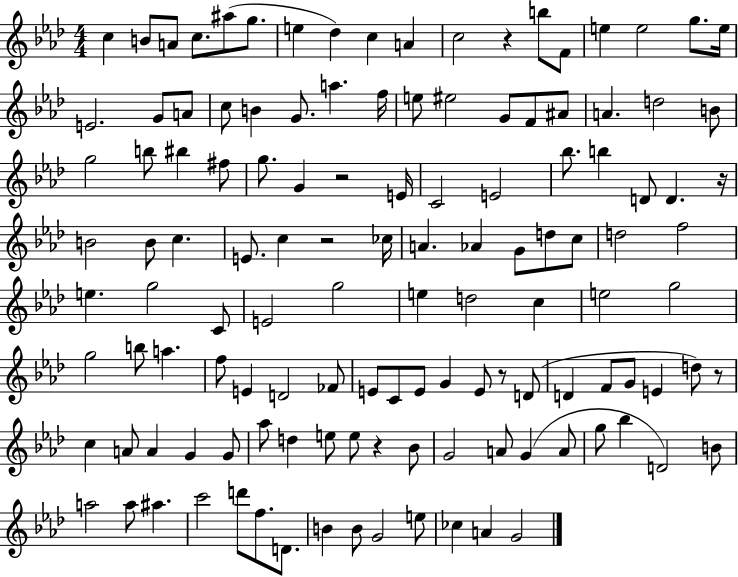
X:1
T:
M:4/4
L:1/8
K:Ab
c2 =B =A c3/2 (^a g3/2 | =e2 d2) c2 =A2 | c4 z2 =b F | =e2 =e4 g3/2 =e/2 |
=E6 G =A | c =B2 G3/2 =a3 f/2 | =e ^e4 G F ^A | =A3 =d4 =B |
g4 =b ^b2 ^f | g3/2 G2 z4 =E/2 | C4 =E4 | b3/2 =b2 =D =D3 z/2 |
=B4 =B c3 | =E3/2 c2 z4 _c/2 | =A3 _A2 G =d c | =d4 f4 |
=e3 g4 C | =E4 g4 | =e2 =d4 c2 | =e4 g4 |
g4 =b =a3 | f =E2 =D4 _F | =E C =E G2 =E z (=D | =D2 F G =E2 =d) z |
c2 =A =A2 G2 G | a =d2 =e =e z2 B | G4 =A (G2 =A | g b2 =D4) =B |
=a4 =a ^a3 | c'4 =d' f3/2 =D3/2 | =B2 =B G4 =e | _c2 =A2 G4 |]